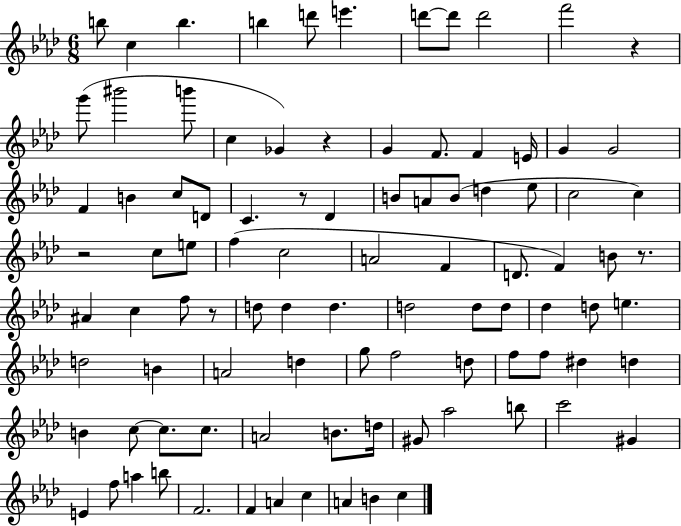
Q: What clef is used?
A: treble